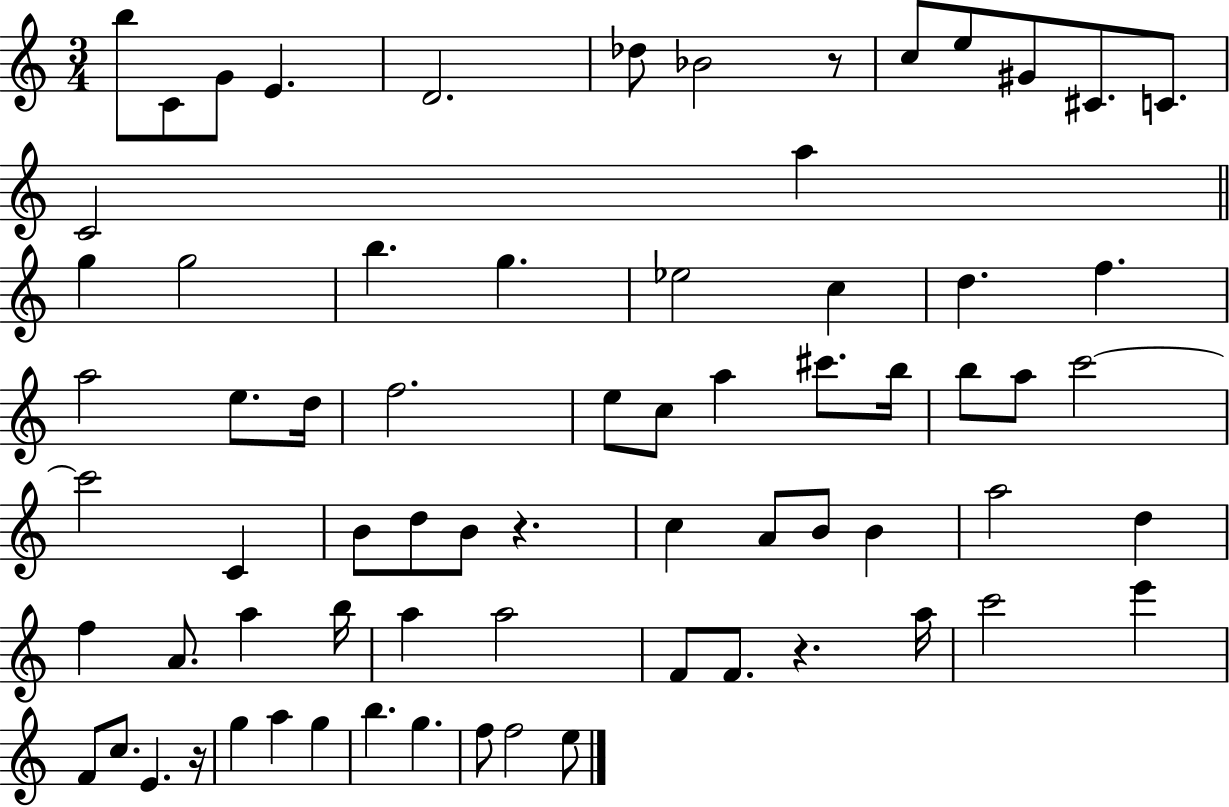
X:1
T:
M:3/4
L:1/8
K:C
b C G E3 | D6 | _d _B4 z | c e ^G ^C3/2 =C3/2 |
C4 a2 ||
K:C
g2 g4 | b3 g3 | _e4 c2 | d3 f3 |
a4 e3/2 d/2 | f6 | e c a2 ^c'3/2 b/2 | b a c'4- |
c'4 C2 | B d B z3 | c2 A B B2 | a4 d2 |
f2 A3/2 a2 b/2 | a2 a4 | F F3/2 z3 a/2 | c'4 e'2 |
F c3/2 E3 z/2 | g2 a2 g2 | b3 g3 | f f4 e |]